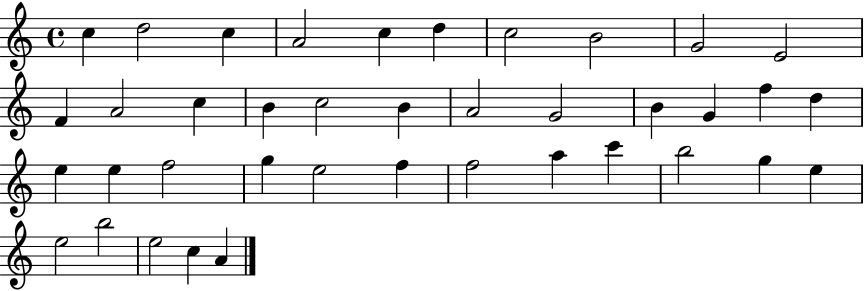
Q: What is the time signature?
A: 4/4